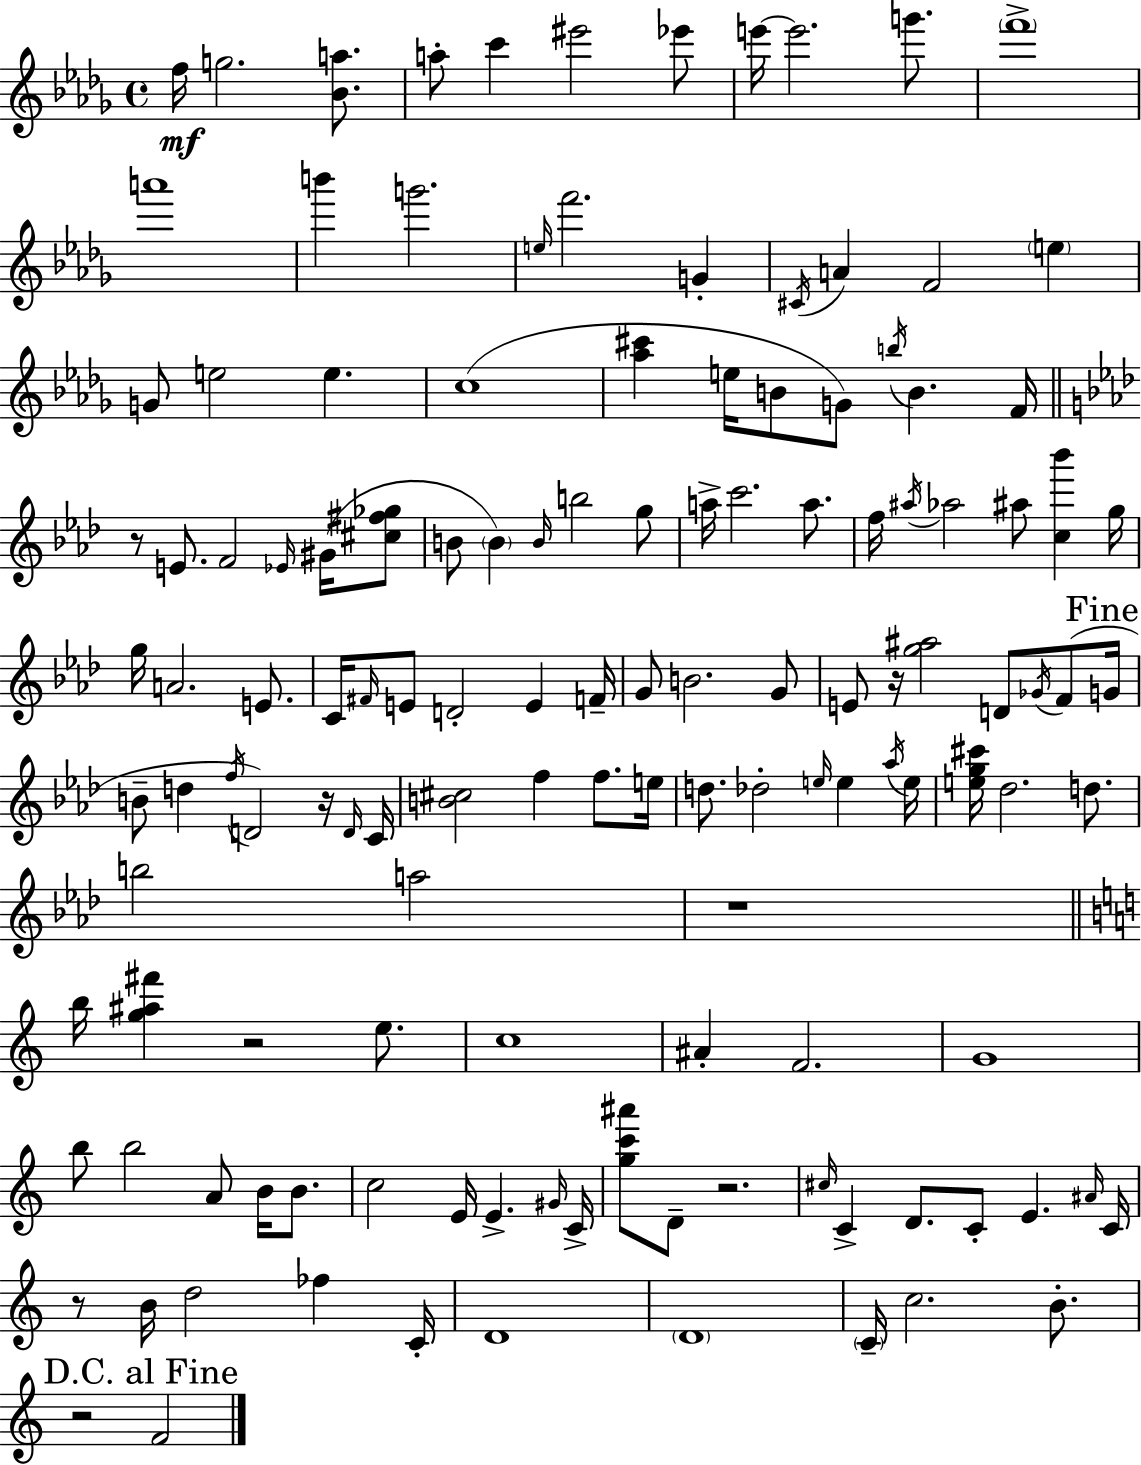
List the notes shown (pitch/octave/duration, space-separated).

F5/s G5/h. [Bb4,A5]/e. A5/e C6/q E#6/h Eb6/e E6/s E6/h. G6/e. F6/w A6/w B6/q G6/h. {E5/s} F6/h. G4/q {C#4/s} A4/q F4/h E5/q G4/e E5/h E5/q. C5/w [Ab5,C#6]/q E5/s B4/e G4/e {B5/s} B4/q. F4/s R/e E4/e. F4/h {Eb4/s} G#4/s [C#5,F#5,Gb5]/e B4/e B4/q {B4/s} B5/h G5/e A5/s C6/h. A5/e. F5/s {A#5/s} Ab5/h A#5/e [C5,Bb6]/q G5/s G5/s A4/h. E4/e. C4/s {F#4/s} E4/e D4/h E4/q F4/s G4/e B4/h. G4/e E4/e R/s [G5,A#5]/h D4/e {Gb4/s} F4/e G4/s B4/e D5/q {F5/s} D4/h R/s {D4/s} C4/s [B4,C#5]/h F5/q F5/e. E5/s D5/e. Db5/h {E5/s} E5/q {Ab5/s} E5/s [E5,G5,C#6]/s Db5/h. D5/e. B5/h A5/h R/w B5/s [G5,A#5,F#6]/q R/h E5/e. C5/w A#4/q F4/h. G4/w B5/e B5/h A4/e B4/s B4/e. C5/h E4/s E4/q. {G#4/s} C4/s [G5,C6,A#6]/e D4/e R/h. {C#5/s} C4/q D4/e. C4/e E4/q. {A#4/s} C4/s R/e B4/s D5/h Fb5/q C4/s D4/w D4/w C4/s C5/h. B4/e. R/h F4/h